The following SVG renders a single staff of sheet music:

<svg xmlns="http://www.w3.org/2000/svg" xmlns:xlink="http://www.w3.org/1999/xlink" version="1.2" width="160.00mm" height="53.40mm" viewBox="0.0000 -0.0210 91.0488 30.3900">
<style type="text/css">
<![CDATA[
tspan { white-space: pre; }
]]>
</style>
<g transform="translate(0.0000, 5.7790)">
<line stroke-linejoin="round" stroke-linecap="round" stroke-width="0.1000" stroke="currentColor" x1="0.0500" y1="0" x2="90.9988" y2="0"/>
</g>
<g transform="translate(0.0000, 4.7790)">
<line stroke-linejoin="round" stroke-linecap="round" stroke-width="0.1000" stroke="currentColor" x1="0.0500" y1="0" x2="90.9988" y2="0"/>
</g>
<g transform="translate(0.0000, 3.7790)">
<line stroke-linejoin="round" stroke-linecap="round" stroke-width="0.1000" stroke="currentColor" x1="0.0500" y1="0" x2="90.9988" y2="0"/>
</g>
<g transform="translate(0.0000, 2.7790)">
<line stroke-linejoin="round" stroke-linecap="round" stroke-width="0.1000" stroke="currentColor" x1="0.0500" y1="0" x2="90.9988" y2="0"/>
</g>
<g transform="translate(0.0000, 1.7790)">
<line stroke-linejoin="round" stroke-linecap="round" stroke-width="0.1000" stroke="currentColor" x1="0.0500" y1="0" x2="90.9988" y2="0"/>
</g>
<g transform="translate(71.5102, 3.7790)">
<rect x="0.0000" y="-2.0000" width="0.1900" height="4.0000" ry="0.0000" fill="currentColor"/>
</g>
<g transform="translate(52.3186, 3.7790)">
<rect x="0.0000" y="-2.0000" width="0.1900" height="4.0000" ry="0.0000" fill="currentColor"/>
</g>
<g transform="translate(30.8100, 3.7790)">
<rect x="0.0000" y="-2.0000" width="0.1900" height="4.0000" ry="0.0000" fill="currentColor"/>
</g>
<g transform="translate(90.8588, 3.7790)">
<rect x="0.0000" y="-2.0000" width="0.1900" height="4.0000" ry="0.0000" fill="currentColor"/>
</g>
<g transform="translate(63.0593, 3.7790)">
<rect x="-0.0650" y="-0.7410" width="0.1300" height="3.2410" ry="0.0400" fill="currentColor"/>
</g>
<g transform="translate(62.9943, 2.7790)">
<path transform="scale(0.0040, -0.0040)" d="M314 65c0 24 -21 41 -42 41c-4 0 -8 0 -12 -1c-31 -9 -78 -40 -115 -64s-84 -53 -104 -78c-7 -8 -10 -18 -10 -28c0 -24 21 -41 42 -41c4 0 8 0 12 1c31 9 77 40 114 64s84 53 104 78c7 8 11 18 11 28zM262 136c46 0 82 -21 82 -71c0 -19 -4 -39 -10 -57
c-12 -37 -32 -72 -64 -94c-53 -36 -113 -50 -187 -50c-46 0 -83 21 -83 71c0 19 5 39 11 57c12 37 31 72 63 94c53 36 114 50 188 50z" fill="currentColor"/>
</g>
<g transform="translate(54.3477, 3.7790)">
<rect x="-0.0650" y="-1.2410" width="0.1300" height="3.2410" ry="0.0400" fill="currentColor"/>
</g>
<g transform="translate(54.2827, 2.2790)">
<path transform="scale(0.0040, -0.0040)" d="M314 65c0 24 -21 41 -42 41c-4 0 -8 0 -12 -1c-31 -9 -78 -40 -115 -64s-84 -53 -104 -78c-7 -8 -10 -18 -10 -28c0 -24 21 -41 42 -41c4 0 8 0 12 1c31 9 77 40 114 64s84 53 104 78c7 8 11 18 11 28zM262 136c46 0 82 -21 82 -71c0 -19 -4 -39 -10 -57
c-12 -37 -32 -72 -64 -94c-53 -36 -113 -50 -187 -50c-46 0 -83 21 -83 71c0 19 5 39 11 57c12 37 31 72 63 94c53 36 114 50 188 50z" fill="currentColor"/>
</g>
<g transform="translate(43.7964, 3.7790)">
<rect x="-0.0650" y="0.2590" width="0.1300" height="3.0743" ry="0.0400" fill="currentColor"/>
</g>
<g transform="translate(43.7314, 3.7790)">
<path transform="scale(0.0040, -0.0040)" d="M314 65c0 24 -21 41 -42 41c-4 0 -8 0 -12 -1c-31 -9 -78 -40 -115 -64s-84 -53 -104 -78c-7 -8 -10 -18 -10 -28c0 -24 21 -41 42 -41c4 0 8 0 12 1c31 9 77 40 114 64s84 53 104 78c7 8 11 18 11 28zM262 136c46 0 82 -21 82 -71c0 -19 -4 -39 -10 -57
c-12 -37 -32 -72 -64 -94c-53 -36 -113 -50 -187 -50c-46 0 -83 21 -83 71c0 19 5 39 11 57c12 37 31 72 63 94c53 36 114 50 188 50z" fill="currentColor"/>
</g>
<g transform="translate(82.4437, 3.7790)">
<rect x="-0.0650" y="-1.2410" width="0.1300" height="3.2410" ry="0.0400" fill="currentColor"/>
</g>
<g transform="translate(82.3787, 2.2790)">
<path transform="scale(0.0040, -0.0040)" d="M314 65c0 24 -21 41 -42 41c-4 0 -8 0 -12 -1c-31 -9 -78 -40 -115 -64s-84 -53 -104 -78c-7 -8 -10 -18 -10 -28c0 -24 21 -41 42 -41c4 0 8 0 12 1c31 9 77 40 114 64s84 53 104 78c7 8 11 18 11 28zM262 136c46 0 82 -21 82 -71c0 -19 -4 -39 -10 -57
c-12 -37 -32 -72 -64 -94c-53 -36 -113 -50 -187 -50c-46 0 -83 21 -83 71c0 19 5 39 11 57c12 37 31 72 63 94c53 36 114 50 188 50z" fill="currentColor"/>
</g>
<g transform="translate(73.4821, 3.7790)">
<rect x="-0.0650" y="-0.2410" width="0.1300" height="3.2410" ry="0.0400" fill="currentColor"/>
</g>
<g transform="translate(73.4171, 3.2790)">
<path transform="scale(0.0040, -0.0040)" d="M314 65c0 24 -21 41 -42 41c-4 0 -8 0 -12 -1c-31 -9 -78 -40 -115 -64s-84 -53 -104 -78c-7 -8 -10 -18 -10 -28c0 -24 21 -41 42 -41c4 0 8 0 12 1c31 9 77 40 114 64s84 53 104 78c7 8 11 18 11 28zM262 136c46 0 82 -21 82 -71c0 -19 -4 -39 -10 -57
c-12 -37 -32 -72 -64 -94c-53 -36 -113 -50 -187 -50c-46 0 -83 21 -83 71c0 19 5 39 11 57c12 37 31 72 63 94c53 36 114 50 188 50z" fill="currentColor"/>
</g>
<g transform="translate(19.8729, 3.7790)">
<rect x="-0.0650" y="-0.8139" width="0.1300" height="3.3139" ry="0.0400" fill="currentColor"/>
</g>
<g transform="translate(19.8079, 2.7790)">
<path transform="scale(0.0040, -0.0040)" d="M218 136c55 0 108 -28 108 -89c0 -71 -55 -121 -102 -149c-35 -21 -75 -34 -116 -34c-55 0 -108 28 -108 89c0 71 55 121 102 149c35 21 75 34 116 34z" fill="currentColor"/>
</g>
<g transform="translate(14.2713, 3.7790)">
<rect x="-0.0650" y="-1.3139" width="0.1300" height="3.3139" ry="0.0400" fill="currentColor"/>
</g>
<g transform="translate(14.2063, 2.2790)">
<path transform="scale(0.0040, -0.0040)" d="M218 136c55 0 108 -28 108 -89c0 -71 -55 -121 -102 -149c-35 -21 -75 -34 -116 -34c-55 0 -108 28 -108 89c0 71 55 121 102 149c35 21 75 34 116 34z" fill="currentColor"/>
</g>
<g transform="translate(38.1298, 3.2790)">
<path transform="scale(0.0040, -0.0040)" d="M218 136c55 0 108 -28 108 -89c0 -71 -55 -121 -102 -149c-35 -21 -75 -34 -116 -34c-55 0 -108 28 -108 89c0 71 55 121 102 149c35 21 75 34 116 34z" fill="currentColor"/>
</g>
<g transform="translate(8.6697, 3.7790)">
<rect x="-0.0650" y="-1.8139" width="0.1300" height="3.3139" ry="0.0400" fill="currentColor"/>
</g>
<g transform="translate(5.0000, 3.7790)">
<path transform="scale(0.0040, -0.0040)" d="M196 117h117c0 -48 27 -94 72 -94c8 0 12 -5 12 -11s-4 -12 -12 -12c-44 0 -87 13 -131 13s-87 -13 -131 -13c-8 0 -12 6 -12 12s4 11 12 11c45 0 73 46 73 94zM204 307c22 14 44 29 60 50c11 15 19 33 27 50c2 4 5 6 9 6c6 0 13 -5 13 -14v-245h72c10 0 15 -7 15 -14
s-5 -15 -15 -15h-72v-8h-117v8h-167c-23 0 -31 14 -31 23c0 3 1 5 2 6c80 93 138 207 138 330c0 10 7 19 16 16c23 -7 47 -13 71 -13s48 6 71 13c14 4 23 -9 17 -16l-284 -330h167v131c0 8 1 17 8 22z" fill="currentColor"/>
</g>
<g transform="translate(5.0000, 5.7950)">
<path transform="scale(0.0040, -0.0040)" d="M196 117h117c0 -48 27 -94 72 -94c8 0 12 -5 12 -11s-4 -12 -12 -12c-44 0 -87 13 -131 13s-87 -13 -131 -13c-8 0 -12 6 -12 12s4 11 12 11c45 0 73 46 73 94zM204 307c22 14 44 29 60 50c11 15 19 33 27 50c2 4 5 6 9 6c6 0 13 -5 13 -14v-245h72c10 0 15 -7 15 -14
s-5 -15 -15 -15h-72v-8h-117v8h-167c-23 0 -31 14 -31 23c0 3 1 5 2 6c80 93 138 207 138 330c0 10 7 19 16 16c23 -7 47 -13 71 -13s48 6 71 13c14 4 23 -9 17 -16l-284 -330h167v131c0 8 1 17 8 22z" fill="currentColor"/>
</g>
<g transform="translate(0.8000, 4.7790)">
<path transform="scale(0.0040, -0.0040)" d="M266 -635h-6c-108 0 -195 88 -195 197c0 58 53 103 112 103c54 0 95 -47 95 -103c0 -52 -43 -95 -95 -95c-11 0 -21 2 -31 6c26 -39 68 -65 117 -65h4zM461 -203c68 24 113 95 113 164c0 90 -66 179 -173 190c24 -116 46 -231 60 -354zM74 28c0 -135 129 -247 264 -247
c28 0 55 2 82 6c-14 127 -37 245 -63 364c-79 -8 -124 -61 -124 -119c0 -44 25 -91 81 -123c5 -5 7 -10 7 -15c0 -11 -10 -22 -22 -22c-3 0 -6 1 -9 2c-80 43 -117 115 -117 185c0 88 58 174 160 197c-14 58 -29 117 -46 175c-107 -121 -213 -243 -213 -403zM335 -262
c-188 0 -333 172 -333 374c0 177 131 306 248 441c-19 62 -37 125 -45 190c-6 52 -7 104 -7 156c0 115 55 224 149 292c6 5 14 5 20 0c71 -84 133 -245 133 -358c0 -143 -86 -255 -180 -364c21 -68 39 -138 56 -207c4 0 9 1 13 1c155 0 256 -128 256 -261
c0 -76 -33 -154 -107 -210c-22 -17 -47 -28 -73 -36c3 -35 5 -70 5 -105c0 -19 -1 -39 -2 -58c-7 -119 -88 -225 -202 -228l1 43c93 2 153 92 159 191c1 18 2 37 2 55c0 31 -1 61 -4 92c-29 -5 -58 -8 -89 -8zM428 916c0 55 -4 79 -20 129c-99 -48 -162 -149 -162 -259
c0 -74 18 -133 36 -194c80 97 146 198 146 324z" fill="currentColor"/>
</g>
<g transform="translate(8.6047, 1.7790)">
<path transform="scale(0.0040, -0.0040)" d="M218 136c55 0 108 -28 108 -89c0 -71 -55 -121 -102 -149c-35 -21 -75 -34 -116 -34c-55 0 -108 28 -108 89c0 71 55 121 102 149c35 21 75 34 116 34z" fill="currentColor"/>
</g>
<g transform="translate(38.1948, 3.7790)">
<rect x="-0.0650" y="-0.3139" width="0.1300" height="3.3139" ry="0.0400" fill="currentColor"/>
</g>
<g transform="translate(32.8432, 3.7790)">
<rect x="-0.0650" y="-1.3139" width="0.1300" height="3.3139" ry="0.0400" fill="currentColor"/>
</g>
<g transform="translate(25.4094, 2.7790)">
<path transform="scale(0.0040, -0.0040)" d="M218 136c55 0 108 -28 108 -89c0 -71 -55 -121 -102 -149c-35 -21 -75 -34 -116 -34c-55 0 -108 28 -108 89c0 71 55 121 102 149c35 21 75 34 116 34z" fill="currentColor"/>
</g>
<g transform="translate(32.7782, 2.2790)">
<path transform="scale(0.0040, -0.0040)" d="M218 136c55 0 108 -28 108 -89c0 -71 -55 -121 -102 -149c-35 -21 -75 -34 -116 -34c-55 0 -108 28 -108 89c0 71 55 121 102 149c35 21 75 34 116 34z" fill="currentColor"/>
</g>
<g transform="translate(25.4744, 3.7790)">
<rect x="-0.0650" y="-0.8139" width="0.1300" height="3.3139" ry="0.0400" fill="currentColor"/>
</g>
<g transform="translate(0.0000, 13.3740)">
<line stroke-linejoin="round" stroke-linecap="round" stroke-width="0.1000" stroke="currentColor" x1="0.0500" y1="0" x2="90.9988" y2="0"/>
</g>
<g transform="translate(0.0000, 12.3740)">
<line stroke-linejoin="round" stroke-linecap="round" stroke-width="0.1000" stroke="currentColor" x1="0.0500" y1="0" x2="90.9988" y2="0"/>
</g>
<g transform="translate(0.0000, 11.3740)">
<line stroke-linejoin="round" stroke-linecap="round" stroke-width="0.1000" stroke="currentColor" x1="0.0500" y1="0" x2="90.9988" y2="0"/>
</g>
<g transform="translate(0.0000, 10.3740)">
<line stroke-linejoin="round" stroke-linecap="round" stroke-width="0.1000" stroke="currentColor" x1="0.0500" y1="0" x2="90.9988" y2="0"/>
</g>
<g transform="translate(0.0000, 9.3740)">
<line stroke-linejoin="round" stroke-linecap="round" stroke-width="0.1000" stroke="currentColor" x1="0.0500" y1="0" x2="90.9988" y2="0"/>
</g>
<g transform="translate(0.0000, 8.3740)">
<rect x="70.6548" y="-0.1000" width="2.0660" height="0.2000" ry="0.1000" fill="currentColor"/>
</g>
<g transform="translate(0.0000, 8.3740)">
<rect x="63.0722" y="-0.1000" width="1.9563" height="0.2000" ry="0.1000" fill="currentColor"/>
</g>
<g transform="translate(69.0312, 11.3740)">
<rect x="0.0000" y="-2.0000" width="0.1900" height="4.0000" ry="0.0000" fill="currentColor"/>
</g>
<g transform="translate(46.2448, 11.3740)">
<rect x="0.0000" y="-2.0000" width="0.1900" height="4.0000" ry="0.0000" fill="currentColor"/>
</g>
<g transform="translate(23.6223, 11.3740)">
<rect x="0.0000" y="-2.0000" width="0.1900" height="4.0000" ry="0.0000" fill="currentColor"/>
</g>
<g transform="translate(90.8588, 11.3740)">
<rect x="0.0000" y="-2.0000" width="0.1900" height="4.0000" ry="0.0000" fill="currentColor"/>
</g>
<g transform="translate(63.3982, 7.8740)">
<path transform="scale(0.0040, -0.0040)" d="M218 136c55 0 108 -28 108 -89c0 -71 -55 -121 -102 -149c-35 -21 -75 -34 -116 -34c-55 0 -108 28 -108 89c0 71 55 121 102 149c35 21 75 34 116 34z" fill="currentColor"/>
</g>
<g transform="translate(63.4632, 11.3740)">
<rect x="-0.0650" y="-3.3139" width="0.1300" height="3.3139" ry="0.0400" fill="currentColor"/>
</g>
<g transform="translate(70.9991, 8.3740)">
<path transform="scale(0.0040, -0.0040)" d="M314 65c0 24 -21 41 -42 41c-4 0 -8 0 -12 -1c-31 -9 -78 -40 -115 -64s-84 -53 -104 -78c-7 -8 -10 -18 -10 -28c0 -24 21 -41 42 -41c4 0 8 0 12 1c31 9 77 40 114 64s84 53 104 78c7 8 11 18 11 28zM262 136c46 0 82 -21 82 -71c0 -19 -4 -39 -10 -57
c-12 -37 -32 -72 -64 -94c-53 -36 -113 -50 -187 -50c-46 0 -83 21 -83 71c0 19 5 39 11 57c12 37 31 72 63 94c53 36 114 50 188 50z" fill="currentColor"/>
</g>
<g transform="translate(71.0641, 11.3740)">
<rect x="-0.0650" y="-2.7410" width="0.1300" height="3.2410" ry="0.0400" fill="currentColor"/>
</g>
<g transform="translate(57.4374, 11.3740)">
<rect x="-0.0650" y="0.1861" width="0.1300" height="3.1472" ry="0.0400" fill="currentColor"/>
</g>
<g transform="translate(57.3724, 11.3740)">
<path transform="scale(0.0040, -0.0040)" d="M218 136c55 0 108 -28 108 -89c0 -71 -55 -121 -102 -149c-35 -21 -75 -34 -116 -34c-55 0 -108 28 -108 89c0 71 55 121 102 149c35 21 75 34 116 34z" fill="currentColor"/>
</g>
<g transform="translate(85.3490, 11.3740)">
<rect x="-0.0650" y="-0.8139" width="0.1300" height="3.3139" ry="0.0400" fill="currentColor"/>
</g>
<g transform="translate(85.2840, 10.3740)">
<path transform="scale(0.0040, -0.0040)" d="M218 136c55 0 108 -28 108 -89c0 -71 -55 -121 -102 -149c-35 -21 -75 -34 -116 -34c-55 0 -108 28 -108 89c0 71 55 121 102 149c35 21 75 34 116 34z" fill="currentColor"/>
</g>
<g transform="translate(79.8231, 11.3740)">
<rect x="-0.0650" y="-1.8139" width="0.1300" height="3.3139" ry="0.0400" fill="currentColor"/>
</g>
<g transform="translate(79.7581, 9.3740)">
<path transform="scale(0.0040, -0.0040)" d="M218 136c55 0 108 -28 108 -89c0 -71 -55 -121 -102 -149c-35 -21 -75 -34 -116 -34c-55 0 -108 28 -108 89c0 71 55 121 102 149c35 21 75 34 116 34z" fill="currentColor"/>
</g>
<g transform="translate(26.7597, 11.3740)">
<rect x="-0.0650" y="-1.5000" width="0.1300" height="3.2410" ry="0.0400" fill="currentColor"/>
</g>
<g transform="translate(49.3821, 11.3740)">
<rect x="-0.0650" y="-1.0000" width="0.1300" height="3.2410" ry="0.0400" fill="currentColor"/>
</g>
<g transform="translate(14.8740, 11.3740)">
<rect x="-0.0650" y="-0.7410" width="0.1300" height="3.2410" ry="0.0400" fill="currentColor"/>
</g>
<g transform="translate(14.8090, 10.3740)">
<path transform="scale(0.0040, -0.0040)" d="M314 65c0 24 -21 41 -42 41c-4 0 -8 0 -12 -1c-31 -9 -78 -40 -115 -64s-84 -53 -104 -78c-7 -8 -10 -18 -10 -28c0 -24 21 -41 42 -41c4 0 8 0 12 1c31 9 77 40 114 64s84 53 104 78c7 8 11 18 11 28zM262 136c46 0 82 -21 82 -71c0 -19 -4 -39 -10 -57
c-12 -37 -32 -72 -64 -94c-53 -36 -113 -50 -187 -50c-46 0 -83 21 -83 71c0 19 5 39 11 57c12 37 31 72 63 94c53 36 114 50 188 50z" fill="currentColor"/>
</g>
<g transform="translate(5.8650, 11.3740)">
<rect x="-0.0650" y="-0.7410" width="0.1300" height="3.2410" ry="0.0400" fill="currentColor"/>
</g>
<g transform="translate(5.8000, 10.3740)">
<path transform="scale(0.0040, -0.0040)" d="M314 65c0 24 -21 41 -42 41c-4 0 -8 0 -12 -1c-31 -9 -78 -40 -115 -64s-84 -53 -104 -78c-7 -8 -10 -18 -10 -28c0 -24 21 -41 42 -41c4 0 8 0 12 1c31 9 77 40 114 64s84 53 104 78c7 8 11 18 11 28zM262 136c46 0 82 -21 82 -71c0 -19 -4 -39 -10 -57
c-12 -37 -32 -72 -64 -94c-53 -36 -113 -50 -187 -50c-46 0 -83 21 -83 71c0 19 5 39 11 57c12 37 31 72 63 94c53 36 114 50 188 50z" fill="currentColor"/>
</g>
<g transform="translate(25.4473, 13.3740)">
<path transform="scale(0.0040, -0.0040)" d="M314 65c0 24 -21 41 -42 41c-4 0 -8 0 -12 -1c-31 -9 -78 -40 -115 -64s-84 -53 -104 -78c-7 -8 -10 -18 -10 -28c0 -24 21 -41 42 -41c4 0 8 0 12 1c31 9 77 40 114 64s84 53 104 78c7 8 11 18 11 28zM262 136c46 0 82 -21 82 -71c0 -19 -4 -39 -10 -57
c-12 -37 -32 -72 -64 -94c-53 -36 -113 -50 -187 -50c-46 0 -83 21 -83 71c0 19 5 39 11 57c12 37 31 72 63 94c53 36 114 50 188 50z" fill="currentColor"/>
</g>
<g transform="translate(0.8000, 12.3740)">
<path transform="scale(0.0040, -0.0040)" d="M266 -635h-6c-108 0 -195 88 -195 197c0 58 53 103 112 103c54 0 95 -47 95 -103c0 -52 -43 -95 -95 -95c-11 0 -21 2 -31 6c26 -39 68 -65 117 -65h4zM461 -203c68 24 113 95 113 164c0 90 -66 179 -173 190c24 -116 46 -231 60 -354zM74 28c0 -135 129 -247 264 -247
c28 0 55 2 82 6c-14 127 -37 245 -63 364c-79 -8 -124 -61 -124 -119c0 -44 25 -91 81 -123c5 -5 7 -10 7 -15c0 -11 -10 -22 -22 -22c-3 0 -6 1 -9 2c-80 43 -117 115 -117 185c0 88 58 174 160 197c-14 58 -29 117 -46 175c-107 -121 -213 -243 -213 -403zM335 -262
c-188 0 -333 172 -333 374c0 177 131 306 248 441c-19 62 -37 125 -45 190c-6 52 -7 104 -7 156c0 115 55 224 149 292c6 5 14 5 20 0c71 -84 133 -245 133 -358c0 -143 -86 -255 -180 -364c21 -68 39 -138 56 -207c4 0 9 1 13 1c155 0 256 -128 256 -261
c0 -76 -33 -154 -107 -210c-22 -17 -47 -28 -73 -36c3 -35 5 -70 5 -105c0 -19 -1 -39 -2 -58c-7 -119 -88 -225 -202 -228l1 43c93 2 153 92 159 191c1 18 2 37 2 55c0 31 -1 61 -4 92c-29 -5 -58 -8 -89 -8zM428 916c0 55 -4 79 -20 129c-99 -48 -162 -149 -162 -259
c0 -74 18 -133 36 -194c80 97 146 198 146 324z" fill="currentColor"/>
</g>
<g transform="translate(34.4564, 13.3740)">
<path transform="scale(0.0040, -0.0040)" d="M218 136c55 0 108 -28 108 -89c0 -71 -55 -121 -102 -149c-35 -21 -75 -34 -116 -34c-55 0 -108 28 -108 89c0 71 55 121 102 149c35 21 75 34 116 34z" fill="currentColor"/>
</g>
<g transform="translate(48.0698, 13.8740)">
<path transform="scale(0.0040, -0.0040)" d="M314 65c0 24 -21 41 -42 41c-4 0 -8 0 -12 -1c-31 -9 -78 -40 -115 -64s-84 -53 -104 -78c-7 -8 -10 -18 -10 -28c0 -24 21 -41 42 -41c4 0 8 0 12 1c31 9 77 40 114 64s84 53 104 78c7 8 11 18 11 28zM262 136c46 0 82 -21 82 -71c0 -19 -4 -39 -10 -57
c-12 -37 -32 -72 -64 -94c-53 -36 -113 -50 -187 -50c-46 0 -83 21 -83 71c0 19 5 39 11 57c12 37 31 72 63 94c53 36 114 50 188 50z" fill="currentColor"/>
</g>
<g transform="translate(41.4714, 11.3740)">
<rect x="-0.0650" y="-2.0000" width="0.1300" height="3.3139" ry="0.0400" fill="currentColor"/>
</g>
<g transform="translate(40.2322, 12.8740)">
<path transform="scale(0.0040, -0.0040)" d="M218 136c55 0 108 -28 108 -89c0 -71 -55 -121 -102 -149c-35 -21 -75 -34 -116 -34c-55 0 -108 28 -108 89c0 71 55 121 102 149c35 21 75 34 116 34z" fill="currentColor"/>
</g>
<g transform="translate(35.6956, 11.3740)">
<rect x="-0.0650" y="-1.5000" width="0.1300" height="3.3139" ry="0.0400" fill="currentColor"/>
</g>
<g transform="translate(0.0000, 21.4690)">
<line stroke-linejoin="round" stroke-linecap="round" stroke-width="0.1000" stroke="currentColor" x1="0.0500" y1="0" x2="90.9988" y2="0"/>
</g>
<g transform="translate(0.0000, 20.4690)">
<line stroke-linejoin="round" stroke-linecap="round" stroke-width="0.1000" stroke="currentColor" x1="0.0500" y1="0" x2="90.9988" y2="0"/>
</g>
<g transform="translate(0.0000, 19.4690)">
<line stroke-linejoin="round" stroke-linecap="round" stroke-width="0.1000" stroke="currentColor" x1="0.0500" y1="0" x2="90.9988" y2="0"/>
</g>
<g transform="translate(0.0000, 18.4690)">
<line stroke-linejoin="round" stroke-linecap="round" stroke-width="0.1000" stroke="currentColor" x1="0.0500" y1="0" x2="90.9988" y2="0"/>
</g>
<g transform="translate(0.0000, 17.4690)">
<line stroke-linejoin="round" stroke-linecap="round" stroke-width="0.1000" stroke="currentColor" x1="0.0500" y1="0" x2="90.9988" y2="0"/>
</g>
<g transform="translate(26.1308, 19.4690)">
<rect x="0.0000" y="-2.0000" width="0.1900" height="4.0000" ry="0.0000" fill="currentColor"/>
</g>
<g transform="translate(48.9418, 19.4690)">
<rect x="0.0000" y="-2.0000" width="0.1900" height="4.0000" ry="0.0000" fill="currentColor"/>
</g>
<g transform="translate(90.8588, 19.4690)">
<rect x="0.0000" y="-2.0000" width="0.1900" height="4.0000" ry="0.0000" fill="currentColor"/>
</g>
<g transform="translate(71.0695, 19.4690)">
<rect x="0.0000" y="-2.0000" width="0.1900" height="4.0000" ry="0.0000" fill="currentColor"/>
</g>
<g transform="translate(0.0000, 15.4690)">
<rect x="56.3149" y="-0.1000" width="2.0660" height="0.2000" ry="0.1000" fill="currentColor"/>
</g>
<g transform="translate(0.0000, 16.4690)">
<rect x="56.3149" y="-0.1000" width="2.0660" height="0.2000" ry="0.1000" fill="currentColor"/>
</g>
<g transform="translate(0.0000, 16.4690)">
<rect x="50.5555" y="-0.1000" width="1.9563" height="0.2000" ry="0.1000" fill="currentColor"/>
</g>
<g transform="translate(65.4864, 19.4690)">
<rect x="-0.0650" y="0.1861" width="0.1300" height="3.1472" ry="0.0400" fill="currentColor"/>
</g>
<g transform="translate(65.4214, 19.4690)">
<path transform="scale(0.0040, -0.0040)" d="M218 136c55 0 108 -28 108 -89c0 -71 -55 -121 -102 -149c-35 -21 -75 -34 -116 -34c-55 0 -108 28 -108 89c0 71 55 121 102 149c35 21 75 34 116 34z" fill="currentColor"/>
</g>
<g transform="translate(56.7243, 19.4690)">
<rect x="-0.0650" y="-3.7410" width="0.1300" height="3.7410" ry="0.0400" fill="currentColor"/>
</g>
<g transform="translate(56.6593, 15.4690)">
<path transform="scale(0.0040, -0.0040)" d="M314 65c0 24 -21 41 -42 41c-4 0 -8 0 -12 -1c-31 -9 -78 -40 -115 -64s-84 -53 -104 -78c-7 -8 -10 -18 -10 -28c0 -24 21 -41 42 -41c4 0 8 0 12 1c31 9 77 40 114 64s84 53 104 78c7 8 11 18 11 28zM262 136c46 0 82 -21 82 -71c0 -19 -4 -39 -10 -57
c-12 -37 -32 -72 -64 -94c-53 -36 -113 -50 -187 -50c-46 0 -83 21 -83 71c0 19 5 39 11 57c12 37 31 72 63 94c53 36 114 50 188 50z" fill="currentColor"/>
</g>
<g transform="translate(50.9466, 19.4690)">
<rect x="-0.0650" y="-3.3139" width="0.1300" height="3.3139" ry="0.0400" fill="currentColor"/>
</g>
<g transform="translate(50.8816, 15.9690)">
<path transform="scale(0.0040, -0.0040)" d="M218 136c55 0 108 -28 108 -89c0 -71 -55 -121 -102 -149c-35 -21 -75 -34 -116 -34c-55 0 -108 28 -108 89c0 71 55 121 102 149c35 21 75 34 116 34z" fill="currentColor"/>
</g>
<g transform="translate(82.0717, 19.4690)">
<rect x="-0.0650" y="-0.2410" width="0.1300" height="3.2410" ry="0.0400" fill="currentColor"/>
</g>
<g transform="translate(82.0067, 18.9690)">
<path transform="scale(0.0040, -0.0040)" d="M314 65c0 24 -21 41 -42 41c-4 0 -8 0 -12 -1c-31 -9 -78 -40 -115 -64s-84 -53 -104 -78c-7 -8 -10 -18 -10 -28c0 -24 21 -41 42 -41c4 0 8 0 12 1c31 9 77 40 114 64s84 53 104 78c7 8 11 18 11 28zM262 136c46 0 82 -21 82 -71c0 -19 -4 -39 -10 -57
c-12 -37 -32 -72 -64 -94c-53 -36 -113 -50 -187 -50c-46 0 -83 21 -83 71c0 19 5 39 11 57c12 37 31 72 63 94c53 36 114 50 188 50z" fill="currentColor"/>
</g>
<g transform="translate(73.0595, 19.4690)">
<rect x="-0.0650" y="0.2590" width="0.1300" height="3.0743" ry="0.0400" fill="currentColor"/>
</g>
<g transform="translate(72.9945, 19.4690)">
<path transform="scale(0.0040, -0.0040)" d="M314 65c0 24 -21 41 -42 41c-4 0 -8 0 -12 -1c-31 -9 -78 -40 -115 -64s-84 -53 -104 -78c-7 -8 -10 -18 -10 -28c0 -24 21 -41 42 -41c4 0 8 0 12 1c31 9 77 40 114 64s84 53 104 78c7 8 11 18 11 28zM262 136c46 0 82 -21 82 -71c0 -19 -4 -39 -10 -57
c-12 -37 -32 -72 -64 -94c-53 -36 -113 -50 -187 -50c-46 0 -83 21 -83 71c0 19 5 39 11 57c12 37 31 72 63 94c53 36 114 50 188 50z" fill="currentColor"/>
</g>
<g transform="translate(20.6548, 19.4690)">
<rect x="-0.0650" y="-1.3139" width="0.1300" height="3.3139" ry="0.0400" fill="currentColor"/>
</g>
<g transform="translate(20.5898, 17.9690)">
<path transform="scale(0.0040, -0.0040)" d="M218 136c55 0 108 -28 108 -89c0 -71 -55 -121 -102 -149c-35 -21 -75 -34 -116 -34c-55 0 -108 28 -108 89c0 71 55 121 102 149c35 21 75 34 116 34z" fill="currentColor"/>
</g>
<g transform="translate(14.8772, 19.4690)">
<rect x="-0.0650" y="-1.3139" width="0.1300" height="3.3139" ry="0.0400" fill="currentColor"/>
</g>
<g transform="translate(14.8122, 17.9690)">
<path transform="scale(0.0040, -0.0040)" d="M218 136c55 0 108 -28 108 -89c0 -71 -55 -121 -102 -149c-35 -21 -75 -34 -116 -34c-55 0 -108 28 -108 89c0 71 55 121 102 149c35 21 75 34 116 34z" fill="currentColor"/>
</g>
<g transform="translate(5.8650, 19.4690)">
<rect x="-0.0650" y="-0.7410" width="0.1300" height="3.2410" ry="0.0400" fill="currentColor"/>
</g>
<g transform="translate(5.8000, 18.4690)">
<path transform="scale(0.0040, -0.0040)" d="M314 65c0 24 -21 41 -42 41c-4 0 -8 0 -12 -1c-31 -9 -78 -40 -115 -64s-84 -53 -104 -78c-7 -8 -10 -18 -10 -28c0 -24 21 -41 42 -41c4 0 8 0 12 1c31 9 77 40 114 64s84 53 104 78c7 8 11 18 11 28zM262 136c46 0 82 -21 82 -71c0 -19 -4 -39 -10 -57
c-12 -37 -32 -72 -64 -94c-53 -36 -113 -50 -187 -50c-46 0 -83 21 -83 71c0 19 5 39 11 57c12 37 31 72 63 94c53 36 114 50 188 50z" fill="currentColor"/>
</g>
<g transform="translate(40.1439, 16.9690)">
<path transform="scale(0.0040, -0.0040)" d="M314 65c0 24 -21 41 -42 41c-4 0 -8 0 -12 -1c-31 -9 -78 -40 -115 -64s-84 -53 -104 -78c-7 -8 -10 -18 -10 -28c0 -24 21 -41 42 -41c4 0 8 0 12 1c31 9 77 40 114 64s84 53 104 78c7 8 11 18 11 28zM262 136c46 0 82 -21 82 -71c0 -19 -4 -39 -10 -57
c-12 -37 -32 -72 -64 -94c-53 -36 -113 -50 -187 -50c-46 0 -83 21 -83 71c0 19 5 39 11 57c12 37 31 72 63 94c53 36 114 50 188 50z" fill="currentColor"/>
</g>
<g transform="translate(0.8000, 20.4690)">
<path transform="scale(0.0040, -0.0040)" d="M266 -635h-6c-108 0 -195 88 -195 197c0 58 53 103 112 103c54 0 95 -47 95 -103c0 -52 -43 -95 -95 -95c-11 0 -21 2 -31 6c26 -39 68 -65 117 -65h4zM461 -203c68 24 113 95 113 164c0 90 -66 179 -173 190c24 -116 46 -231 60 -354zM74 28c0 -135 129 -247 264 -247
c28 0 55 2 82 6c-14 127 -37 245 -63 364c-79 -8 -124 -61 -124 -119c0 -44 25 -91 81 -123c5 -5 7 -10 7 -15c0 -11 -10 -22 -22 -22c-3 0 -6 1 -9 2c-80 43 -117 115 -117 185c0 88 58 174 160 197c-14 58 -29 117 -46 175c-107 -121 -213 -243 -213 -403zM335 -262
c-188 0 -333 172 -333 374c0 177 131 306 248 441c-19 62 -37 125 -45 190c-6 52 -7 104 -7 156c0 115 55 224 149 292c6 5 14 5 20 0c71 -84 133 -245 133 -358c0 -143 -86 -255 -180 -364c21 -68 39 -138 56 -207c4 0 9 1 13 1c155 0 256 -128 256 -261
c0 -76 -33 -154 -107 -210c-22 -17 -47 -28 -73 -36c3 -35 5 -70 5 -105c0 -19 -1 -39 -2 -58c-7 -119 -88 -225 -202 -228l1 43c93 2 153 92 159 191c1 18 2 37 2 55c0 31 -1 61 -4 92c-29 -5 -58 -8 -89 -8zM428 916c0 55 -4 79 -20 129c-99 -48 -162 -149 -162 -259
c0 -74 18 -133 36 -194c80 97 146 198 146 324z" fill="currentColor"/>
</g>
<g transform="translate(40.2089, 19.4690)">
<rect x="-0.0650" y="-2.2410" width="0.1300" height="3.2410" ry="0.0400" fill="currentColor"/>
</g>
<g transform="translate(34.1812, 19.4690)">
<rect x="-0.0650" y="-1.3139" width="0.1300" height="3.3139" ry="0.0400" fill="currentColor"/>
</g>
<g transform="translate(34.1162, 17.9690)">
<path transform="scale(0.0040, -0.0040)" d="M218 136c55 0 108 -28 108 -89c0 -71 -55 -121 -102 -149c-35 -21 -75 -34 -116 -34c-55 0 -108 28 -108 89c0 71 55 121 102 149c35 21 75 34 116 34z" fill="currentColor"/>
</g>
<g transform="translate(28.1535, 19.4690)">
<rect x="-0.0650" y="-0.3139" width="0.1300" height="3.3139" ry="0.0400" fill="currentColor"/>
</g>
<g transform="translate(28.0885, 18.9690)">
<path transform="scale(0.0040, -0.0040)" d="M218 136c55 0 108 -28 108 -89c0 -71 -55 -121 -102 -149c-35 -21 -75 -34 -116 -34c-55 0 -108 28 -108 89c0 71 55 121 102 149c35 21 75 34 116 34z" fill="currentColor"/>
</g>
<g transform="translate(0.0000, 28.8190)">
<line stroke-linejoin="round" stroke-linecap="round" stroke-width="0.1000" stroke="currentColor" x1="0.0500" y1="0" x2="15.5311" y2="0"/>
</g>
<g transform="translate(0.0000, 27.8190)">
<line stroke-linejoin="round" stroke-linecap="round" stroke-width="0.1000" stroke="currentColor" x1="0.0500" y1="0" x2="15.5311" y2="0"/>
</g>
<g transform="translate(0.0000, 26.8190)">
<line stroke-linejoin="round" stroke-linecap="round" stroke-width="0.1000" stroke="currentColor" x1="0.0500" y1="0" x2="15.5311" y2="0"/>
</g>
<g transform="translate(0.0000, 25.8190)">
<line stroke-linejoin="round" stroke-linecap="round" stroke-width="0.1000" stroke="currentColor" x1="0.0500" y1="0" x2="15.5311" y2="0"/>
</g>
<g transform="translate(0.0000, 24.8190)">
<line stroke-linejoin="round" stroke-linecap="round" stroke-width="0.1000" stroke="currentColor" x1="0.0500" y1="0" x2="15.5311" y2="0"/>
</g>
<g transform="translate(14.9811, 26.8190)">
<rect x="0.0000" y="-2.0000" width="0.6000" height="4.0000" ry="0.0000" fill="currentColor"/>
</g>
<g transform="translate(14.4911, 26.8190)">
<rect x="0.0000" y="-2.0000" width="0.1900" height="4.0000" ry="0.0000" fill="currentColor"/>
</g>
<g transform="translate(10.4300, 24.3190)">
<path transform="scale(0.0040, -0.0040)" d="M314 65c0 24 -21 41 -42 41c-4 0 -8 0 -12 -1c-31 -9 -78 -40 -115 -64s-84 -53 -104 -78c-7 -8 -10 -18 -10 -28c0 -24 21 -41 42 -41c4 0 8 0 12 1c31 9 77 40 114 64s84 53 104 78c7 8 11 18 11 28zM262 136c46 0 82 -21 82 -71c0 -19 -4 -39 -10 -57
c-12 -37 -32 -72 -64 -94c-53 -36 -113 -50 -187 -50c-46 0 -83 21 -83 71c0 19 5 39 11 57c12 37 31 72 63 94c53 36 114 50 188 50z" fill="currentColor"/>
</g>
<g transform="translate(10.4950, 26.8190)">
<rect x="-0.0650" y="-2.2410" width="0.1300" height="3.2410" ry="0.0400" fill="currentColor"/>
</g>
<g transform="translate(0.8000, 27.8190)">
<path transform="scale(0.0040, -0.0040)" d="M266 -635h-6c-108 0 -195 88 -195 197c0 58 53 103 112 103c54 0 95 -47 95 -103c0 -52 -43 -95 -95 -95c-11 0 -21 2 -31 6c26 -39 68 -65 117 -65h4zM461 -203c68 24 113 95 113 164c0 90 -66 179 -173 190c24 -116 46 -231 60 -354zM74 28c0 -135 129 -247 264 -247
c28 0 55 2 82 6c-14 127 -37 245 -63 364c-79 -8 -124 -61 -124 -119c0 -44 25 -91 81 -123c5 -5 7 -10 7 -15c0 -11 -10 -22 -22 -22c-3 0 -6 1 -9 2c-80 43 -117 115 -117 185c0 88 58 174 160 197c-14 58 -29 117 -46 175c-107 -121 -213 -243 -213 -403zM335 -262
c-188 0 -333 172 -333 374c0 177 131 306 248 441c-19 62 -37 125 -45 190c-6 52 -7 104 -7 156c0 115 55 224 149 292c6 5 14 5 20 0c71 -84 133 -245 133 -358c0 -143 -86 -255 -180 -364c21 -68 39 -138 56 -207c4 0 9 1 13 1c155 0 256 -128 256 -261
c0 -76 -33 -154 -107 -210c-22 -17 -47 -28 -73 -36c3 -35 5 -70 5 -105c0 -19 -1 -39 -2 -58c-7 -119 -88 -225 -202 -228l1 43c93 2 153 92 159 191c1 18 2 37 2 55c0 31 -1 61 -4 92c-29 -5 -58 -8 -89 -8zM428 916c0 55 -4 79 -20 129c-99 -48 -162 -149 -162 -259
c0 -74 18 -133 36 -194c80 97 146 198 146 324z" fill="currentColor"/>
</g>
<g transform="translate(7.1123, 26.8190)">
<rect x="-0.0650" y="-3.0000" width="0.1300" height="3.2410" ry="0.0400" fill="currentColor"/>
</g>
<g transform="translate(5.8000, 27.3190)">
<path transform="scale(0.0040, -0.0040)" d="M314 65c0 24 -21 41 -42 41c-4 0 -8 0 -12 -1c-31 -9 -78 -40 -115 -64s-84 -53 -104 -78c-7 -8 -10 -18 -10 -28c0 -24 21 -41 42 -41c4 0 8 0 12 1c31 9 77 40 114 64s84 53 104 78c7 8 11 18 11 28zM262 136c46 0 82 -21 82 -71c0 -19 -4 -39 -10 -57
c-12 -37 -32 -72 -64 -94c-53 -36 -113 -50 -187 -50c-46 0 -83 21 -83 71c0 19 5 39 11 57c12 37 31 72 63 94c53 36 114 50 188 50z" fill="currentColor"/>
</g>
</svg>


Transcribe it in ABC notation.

X:1
T:
M:4/4
L:1/8
K:C
f2 e2 d2 d2 | e2 c2 B4 | e4 d4 | c4 e4 |
d4 d4 | E4 E2 F2 | D4 B2 b2 | a4 f2 d2 |
d4 e2 e2 | c2 e2 g4 | b2 c'4 B2 | B4 c4 |
A4 g4 |]